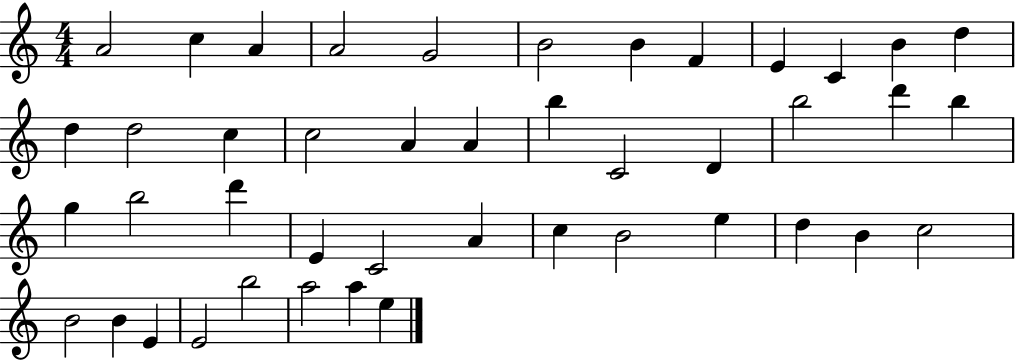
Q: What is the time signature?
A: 4/4